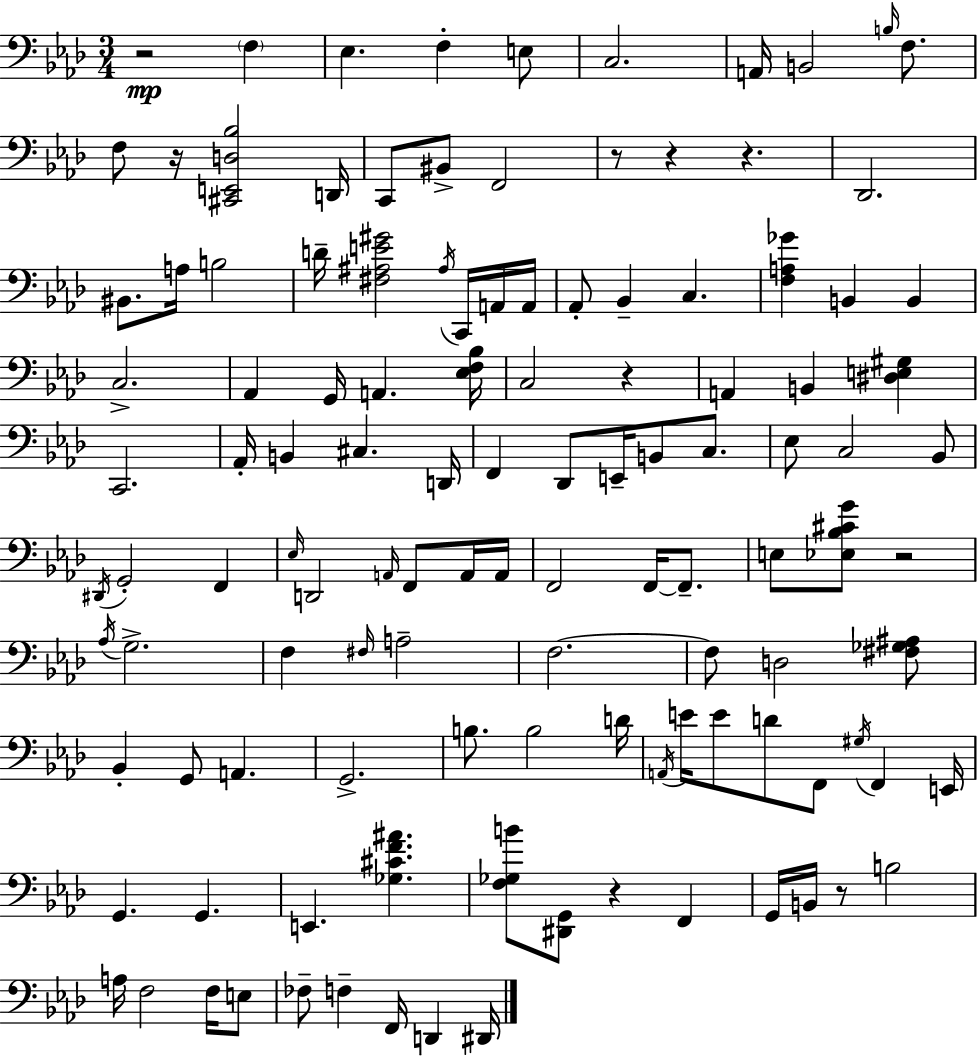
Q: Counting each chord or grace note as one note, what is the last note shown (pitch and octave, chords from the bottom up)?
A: D#2